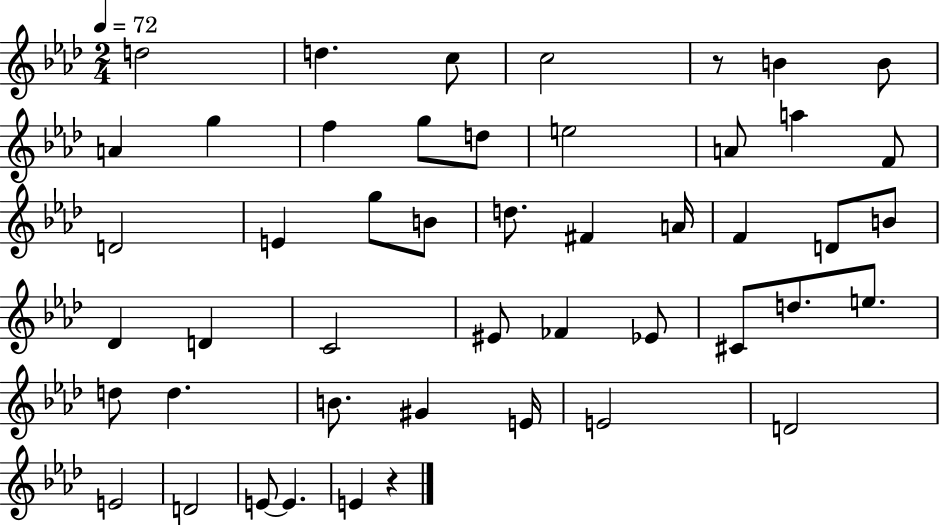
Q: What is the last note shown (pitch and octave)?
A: E4